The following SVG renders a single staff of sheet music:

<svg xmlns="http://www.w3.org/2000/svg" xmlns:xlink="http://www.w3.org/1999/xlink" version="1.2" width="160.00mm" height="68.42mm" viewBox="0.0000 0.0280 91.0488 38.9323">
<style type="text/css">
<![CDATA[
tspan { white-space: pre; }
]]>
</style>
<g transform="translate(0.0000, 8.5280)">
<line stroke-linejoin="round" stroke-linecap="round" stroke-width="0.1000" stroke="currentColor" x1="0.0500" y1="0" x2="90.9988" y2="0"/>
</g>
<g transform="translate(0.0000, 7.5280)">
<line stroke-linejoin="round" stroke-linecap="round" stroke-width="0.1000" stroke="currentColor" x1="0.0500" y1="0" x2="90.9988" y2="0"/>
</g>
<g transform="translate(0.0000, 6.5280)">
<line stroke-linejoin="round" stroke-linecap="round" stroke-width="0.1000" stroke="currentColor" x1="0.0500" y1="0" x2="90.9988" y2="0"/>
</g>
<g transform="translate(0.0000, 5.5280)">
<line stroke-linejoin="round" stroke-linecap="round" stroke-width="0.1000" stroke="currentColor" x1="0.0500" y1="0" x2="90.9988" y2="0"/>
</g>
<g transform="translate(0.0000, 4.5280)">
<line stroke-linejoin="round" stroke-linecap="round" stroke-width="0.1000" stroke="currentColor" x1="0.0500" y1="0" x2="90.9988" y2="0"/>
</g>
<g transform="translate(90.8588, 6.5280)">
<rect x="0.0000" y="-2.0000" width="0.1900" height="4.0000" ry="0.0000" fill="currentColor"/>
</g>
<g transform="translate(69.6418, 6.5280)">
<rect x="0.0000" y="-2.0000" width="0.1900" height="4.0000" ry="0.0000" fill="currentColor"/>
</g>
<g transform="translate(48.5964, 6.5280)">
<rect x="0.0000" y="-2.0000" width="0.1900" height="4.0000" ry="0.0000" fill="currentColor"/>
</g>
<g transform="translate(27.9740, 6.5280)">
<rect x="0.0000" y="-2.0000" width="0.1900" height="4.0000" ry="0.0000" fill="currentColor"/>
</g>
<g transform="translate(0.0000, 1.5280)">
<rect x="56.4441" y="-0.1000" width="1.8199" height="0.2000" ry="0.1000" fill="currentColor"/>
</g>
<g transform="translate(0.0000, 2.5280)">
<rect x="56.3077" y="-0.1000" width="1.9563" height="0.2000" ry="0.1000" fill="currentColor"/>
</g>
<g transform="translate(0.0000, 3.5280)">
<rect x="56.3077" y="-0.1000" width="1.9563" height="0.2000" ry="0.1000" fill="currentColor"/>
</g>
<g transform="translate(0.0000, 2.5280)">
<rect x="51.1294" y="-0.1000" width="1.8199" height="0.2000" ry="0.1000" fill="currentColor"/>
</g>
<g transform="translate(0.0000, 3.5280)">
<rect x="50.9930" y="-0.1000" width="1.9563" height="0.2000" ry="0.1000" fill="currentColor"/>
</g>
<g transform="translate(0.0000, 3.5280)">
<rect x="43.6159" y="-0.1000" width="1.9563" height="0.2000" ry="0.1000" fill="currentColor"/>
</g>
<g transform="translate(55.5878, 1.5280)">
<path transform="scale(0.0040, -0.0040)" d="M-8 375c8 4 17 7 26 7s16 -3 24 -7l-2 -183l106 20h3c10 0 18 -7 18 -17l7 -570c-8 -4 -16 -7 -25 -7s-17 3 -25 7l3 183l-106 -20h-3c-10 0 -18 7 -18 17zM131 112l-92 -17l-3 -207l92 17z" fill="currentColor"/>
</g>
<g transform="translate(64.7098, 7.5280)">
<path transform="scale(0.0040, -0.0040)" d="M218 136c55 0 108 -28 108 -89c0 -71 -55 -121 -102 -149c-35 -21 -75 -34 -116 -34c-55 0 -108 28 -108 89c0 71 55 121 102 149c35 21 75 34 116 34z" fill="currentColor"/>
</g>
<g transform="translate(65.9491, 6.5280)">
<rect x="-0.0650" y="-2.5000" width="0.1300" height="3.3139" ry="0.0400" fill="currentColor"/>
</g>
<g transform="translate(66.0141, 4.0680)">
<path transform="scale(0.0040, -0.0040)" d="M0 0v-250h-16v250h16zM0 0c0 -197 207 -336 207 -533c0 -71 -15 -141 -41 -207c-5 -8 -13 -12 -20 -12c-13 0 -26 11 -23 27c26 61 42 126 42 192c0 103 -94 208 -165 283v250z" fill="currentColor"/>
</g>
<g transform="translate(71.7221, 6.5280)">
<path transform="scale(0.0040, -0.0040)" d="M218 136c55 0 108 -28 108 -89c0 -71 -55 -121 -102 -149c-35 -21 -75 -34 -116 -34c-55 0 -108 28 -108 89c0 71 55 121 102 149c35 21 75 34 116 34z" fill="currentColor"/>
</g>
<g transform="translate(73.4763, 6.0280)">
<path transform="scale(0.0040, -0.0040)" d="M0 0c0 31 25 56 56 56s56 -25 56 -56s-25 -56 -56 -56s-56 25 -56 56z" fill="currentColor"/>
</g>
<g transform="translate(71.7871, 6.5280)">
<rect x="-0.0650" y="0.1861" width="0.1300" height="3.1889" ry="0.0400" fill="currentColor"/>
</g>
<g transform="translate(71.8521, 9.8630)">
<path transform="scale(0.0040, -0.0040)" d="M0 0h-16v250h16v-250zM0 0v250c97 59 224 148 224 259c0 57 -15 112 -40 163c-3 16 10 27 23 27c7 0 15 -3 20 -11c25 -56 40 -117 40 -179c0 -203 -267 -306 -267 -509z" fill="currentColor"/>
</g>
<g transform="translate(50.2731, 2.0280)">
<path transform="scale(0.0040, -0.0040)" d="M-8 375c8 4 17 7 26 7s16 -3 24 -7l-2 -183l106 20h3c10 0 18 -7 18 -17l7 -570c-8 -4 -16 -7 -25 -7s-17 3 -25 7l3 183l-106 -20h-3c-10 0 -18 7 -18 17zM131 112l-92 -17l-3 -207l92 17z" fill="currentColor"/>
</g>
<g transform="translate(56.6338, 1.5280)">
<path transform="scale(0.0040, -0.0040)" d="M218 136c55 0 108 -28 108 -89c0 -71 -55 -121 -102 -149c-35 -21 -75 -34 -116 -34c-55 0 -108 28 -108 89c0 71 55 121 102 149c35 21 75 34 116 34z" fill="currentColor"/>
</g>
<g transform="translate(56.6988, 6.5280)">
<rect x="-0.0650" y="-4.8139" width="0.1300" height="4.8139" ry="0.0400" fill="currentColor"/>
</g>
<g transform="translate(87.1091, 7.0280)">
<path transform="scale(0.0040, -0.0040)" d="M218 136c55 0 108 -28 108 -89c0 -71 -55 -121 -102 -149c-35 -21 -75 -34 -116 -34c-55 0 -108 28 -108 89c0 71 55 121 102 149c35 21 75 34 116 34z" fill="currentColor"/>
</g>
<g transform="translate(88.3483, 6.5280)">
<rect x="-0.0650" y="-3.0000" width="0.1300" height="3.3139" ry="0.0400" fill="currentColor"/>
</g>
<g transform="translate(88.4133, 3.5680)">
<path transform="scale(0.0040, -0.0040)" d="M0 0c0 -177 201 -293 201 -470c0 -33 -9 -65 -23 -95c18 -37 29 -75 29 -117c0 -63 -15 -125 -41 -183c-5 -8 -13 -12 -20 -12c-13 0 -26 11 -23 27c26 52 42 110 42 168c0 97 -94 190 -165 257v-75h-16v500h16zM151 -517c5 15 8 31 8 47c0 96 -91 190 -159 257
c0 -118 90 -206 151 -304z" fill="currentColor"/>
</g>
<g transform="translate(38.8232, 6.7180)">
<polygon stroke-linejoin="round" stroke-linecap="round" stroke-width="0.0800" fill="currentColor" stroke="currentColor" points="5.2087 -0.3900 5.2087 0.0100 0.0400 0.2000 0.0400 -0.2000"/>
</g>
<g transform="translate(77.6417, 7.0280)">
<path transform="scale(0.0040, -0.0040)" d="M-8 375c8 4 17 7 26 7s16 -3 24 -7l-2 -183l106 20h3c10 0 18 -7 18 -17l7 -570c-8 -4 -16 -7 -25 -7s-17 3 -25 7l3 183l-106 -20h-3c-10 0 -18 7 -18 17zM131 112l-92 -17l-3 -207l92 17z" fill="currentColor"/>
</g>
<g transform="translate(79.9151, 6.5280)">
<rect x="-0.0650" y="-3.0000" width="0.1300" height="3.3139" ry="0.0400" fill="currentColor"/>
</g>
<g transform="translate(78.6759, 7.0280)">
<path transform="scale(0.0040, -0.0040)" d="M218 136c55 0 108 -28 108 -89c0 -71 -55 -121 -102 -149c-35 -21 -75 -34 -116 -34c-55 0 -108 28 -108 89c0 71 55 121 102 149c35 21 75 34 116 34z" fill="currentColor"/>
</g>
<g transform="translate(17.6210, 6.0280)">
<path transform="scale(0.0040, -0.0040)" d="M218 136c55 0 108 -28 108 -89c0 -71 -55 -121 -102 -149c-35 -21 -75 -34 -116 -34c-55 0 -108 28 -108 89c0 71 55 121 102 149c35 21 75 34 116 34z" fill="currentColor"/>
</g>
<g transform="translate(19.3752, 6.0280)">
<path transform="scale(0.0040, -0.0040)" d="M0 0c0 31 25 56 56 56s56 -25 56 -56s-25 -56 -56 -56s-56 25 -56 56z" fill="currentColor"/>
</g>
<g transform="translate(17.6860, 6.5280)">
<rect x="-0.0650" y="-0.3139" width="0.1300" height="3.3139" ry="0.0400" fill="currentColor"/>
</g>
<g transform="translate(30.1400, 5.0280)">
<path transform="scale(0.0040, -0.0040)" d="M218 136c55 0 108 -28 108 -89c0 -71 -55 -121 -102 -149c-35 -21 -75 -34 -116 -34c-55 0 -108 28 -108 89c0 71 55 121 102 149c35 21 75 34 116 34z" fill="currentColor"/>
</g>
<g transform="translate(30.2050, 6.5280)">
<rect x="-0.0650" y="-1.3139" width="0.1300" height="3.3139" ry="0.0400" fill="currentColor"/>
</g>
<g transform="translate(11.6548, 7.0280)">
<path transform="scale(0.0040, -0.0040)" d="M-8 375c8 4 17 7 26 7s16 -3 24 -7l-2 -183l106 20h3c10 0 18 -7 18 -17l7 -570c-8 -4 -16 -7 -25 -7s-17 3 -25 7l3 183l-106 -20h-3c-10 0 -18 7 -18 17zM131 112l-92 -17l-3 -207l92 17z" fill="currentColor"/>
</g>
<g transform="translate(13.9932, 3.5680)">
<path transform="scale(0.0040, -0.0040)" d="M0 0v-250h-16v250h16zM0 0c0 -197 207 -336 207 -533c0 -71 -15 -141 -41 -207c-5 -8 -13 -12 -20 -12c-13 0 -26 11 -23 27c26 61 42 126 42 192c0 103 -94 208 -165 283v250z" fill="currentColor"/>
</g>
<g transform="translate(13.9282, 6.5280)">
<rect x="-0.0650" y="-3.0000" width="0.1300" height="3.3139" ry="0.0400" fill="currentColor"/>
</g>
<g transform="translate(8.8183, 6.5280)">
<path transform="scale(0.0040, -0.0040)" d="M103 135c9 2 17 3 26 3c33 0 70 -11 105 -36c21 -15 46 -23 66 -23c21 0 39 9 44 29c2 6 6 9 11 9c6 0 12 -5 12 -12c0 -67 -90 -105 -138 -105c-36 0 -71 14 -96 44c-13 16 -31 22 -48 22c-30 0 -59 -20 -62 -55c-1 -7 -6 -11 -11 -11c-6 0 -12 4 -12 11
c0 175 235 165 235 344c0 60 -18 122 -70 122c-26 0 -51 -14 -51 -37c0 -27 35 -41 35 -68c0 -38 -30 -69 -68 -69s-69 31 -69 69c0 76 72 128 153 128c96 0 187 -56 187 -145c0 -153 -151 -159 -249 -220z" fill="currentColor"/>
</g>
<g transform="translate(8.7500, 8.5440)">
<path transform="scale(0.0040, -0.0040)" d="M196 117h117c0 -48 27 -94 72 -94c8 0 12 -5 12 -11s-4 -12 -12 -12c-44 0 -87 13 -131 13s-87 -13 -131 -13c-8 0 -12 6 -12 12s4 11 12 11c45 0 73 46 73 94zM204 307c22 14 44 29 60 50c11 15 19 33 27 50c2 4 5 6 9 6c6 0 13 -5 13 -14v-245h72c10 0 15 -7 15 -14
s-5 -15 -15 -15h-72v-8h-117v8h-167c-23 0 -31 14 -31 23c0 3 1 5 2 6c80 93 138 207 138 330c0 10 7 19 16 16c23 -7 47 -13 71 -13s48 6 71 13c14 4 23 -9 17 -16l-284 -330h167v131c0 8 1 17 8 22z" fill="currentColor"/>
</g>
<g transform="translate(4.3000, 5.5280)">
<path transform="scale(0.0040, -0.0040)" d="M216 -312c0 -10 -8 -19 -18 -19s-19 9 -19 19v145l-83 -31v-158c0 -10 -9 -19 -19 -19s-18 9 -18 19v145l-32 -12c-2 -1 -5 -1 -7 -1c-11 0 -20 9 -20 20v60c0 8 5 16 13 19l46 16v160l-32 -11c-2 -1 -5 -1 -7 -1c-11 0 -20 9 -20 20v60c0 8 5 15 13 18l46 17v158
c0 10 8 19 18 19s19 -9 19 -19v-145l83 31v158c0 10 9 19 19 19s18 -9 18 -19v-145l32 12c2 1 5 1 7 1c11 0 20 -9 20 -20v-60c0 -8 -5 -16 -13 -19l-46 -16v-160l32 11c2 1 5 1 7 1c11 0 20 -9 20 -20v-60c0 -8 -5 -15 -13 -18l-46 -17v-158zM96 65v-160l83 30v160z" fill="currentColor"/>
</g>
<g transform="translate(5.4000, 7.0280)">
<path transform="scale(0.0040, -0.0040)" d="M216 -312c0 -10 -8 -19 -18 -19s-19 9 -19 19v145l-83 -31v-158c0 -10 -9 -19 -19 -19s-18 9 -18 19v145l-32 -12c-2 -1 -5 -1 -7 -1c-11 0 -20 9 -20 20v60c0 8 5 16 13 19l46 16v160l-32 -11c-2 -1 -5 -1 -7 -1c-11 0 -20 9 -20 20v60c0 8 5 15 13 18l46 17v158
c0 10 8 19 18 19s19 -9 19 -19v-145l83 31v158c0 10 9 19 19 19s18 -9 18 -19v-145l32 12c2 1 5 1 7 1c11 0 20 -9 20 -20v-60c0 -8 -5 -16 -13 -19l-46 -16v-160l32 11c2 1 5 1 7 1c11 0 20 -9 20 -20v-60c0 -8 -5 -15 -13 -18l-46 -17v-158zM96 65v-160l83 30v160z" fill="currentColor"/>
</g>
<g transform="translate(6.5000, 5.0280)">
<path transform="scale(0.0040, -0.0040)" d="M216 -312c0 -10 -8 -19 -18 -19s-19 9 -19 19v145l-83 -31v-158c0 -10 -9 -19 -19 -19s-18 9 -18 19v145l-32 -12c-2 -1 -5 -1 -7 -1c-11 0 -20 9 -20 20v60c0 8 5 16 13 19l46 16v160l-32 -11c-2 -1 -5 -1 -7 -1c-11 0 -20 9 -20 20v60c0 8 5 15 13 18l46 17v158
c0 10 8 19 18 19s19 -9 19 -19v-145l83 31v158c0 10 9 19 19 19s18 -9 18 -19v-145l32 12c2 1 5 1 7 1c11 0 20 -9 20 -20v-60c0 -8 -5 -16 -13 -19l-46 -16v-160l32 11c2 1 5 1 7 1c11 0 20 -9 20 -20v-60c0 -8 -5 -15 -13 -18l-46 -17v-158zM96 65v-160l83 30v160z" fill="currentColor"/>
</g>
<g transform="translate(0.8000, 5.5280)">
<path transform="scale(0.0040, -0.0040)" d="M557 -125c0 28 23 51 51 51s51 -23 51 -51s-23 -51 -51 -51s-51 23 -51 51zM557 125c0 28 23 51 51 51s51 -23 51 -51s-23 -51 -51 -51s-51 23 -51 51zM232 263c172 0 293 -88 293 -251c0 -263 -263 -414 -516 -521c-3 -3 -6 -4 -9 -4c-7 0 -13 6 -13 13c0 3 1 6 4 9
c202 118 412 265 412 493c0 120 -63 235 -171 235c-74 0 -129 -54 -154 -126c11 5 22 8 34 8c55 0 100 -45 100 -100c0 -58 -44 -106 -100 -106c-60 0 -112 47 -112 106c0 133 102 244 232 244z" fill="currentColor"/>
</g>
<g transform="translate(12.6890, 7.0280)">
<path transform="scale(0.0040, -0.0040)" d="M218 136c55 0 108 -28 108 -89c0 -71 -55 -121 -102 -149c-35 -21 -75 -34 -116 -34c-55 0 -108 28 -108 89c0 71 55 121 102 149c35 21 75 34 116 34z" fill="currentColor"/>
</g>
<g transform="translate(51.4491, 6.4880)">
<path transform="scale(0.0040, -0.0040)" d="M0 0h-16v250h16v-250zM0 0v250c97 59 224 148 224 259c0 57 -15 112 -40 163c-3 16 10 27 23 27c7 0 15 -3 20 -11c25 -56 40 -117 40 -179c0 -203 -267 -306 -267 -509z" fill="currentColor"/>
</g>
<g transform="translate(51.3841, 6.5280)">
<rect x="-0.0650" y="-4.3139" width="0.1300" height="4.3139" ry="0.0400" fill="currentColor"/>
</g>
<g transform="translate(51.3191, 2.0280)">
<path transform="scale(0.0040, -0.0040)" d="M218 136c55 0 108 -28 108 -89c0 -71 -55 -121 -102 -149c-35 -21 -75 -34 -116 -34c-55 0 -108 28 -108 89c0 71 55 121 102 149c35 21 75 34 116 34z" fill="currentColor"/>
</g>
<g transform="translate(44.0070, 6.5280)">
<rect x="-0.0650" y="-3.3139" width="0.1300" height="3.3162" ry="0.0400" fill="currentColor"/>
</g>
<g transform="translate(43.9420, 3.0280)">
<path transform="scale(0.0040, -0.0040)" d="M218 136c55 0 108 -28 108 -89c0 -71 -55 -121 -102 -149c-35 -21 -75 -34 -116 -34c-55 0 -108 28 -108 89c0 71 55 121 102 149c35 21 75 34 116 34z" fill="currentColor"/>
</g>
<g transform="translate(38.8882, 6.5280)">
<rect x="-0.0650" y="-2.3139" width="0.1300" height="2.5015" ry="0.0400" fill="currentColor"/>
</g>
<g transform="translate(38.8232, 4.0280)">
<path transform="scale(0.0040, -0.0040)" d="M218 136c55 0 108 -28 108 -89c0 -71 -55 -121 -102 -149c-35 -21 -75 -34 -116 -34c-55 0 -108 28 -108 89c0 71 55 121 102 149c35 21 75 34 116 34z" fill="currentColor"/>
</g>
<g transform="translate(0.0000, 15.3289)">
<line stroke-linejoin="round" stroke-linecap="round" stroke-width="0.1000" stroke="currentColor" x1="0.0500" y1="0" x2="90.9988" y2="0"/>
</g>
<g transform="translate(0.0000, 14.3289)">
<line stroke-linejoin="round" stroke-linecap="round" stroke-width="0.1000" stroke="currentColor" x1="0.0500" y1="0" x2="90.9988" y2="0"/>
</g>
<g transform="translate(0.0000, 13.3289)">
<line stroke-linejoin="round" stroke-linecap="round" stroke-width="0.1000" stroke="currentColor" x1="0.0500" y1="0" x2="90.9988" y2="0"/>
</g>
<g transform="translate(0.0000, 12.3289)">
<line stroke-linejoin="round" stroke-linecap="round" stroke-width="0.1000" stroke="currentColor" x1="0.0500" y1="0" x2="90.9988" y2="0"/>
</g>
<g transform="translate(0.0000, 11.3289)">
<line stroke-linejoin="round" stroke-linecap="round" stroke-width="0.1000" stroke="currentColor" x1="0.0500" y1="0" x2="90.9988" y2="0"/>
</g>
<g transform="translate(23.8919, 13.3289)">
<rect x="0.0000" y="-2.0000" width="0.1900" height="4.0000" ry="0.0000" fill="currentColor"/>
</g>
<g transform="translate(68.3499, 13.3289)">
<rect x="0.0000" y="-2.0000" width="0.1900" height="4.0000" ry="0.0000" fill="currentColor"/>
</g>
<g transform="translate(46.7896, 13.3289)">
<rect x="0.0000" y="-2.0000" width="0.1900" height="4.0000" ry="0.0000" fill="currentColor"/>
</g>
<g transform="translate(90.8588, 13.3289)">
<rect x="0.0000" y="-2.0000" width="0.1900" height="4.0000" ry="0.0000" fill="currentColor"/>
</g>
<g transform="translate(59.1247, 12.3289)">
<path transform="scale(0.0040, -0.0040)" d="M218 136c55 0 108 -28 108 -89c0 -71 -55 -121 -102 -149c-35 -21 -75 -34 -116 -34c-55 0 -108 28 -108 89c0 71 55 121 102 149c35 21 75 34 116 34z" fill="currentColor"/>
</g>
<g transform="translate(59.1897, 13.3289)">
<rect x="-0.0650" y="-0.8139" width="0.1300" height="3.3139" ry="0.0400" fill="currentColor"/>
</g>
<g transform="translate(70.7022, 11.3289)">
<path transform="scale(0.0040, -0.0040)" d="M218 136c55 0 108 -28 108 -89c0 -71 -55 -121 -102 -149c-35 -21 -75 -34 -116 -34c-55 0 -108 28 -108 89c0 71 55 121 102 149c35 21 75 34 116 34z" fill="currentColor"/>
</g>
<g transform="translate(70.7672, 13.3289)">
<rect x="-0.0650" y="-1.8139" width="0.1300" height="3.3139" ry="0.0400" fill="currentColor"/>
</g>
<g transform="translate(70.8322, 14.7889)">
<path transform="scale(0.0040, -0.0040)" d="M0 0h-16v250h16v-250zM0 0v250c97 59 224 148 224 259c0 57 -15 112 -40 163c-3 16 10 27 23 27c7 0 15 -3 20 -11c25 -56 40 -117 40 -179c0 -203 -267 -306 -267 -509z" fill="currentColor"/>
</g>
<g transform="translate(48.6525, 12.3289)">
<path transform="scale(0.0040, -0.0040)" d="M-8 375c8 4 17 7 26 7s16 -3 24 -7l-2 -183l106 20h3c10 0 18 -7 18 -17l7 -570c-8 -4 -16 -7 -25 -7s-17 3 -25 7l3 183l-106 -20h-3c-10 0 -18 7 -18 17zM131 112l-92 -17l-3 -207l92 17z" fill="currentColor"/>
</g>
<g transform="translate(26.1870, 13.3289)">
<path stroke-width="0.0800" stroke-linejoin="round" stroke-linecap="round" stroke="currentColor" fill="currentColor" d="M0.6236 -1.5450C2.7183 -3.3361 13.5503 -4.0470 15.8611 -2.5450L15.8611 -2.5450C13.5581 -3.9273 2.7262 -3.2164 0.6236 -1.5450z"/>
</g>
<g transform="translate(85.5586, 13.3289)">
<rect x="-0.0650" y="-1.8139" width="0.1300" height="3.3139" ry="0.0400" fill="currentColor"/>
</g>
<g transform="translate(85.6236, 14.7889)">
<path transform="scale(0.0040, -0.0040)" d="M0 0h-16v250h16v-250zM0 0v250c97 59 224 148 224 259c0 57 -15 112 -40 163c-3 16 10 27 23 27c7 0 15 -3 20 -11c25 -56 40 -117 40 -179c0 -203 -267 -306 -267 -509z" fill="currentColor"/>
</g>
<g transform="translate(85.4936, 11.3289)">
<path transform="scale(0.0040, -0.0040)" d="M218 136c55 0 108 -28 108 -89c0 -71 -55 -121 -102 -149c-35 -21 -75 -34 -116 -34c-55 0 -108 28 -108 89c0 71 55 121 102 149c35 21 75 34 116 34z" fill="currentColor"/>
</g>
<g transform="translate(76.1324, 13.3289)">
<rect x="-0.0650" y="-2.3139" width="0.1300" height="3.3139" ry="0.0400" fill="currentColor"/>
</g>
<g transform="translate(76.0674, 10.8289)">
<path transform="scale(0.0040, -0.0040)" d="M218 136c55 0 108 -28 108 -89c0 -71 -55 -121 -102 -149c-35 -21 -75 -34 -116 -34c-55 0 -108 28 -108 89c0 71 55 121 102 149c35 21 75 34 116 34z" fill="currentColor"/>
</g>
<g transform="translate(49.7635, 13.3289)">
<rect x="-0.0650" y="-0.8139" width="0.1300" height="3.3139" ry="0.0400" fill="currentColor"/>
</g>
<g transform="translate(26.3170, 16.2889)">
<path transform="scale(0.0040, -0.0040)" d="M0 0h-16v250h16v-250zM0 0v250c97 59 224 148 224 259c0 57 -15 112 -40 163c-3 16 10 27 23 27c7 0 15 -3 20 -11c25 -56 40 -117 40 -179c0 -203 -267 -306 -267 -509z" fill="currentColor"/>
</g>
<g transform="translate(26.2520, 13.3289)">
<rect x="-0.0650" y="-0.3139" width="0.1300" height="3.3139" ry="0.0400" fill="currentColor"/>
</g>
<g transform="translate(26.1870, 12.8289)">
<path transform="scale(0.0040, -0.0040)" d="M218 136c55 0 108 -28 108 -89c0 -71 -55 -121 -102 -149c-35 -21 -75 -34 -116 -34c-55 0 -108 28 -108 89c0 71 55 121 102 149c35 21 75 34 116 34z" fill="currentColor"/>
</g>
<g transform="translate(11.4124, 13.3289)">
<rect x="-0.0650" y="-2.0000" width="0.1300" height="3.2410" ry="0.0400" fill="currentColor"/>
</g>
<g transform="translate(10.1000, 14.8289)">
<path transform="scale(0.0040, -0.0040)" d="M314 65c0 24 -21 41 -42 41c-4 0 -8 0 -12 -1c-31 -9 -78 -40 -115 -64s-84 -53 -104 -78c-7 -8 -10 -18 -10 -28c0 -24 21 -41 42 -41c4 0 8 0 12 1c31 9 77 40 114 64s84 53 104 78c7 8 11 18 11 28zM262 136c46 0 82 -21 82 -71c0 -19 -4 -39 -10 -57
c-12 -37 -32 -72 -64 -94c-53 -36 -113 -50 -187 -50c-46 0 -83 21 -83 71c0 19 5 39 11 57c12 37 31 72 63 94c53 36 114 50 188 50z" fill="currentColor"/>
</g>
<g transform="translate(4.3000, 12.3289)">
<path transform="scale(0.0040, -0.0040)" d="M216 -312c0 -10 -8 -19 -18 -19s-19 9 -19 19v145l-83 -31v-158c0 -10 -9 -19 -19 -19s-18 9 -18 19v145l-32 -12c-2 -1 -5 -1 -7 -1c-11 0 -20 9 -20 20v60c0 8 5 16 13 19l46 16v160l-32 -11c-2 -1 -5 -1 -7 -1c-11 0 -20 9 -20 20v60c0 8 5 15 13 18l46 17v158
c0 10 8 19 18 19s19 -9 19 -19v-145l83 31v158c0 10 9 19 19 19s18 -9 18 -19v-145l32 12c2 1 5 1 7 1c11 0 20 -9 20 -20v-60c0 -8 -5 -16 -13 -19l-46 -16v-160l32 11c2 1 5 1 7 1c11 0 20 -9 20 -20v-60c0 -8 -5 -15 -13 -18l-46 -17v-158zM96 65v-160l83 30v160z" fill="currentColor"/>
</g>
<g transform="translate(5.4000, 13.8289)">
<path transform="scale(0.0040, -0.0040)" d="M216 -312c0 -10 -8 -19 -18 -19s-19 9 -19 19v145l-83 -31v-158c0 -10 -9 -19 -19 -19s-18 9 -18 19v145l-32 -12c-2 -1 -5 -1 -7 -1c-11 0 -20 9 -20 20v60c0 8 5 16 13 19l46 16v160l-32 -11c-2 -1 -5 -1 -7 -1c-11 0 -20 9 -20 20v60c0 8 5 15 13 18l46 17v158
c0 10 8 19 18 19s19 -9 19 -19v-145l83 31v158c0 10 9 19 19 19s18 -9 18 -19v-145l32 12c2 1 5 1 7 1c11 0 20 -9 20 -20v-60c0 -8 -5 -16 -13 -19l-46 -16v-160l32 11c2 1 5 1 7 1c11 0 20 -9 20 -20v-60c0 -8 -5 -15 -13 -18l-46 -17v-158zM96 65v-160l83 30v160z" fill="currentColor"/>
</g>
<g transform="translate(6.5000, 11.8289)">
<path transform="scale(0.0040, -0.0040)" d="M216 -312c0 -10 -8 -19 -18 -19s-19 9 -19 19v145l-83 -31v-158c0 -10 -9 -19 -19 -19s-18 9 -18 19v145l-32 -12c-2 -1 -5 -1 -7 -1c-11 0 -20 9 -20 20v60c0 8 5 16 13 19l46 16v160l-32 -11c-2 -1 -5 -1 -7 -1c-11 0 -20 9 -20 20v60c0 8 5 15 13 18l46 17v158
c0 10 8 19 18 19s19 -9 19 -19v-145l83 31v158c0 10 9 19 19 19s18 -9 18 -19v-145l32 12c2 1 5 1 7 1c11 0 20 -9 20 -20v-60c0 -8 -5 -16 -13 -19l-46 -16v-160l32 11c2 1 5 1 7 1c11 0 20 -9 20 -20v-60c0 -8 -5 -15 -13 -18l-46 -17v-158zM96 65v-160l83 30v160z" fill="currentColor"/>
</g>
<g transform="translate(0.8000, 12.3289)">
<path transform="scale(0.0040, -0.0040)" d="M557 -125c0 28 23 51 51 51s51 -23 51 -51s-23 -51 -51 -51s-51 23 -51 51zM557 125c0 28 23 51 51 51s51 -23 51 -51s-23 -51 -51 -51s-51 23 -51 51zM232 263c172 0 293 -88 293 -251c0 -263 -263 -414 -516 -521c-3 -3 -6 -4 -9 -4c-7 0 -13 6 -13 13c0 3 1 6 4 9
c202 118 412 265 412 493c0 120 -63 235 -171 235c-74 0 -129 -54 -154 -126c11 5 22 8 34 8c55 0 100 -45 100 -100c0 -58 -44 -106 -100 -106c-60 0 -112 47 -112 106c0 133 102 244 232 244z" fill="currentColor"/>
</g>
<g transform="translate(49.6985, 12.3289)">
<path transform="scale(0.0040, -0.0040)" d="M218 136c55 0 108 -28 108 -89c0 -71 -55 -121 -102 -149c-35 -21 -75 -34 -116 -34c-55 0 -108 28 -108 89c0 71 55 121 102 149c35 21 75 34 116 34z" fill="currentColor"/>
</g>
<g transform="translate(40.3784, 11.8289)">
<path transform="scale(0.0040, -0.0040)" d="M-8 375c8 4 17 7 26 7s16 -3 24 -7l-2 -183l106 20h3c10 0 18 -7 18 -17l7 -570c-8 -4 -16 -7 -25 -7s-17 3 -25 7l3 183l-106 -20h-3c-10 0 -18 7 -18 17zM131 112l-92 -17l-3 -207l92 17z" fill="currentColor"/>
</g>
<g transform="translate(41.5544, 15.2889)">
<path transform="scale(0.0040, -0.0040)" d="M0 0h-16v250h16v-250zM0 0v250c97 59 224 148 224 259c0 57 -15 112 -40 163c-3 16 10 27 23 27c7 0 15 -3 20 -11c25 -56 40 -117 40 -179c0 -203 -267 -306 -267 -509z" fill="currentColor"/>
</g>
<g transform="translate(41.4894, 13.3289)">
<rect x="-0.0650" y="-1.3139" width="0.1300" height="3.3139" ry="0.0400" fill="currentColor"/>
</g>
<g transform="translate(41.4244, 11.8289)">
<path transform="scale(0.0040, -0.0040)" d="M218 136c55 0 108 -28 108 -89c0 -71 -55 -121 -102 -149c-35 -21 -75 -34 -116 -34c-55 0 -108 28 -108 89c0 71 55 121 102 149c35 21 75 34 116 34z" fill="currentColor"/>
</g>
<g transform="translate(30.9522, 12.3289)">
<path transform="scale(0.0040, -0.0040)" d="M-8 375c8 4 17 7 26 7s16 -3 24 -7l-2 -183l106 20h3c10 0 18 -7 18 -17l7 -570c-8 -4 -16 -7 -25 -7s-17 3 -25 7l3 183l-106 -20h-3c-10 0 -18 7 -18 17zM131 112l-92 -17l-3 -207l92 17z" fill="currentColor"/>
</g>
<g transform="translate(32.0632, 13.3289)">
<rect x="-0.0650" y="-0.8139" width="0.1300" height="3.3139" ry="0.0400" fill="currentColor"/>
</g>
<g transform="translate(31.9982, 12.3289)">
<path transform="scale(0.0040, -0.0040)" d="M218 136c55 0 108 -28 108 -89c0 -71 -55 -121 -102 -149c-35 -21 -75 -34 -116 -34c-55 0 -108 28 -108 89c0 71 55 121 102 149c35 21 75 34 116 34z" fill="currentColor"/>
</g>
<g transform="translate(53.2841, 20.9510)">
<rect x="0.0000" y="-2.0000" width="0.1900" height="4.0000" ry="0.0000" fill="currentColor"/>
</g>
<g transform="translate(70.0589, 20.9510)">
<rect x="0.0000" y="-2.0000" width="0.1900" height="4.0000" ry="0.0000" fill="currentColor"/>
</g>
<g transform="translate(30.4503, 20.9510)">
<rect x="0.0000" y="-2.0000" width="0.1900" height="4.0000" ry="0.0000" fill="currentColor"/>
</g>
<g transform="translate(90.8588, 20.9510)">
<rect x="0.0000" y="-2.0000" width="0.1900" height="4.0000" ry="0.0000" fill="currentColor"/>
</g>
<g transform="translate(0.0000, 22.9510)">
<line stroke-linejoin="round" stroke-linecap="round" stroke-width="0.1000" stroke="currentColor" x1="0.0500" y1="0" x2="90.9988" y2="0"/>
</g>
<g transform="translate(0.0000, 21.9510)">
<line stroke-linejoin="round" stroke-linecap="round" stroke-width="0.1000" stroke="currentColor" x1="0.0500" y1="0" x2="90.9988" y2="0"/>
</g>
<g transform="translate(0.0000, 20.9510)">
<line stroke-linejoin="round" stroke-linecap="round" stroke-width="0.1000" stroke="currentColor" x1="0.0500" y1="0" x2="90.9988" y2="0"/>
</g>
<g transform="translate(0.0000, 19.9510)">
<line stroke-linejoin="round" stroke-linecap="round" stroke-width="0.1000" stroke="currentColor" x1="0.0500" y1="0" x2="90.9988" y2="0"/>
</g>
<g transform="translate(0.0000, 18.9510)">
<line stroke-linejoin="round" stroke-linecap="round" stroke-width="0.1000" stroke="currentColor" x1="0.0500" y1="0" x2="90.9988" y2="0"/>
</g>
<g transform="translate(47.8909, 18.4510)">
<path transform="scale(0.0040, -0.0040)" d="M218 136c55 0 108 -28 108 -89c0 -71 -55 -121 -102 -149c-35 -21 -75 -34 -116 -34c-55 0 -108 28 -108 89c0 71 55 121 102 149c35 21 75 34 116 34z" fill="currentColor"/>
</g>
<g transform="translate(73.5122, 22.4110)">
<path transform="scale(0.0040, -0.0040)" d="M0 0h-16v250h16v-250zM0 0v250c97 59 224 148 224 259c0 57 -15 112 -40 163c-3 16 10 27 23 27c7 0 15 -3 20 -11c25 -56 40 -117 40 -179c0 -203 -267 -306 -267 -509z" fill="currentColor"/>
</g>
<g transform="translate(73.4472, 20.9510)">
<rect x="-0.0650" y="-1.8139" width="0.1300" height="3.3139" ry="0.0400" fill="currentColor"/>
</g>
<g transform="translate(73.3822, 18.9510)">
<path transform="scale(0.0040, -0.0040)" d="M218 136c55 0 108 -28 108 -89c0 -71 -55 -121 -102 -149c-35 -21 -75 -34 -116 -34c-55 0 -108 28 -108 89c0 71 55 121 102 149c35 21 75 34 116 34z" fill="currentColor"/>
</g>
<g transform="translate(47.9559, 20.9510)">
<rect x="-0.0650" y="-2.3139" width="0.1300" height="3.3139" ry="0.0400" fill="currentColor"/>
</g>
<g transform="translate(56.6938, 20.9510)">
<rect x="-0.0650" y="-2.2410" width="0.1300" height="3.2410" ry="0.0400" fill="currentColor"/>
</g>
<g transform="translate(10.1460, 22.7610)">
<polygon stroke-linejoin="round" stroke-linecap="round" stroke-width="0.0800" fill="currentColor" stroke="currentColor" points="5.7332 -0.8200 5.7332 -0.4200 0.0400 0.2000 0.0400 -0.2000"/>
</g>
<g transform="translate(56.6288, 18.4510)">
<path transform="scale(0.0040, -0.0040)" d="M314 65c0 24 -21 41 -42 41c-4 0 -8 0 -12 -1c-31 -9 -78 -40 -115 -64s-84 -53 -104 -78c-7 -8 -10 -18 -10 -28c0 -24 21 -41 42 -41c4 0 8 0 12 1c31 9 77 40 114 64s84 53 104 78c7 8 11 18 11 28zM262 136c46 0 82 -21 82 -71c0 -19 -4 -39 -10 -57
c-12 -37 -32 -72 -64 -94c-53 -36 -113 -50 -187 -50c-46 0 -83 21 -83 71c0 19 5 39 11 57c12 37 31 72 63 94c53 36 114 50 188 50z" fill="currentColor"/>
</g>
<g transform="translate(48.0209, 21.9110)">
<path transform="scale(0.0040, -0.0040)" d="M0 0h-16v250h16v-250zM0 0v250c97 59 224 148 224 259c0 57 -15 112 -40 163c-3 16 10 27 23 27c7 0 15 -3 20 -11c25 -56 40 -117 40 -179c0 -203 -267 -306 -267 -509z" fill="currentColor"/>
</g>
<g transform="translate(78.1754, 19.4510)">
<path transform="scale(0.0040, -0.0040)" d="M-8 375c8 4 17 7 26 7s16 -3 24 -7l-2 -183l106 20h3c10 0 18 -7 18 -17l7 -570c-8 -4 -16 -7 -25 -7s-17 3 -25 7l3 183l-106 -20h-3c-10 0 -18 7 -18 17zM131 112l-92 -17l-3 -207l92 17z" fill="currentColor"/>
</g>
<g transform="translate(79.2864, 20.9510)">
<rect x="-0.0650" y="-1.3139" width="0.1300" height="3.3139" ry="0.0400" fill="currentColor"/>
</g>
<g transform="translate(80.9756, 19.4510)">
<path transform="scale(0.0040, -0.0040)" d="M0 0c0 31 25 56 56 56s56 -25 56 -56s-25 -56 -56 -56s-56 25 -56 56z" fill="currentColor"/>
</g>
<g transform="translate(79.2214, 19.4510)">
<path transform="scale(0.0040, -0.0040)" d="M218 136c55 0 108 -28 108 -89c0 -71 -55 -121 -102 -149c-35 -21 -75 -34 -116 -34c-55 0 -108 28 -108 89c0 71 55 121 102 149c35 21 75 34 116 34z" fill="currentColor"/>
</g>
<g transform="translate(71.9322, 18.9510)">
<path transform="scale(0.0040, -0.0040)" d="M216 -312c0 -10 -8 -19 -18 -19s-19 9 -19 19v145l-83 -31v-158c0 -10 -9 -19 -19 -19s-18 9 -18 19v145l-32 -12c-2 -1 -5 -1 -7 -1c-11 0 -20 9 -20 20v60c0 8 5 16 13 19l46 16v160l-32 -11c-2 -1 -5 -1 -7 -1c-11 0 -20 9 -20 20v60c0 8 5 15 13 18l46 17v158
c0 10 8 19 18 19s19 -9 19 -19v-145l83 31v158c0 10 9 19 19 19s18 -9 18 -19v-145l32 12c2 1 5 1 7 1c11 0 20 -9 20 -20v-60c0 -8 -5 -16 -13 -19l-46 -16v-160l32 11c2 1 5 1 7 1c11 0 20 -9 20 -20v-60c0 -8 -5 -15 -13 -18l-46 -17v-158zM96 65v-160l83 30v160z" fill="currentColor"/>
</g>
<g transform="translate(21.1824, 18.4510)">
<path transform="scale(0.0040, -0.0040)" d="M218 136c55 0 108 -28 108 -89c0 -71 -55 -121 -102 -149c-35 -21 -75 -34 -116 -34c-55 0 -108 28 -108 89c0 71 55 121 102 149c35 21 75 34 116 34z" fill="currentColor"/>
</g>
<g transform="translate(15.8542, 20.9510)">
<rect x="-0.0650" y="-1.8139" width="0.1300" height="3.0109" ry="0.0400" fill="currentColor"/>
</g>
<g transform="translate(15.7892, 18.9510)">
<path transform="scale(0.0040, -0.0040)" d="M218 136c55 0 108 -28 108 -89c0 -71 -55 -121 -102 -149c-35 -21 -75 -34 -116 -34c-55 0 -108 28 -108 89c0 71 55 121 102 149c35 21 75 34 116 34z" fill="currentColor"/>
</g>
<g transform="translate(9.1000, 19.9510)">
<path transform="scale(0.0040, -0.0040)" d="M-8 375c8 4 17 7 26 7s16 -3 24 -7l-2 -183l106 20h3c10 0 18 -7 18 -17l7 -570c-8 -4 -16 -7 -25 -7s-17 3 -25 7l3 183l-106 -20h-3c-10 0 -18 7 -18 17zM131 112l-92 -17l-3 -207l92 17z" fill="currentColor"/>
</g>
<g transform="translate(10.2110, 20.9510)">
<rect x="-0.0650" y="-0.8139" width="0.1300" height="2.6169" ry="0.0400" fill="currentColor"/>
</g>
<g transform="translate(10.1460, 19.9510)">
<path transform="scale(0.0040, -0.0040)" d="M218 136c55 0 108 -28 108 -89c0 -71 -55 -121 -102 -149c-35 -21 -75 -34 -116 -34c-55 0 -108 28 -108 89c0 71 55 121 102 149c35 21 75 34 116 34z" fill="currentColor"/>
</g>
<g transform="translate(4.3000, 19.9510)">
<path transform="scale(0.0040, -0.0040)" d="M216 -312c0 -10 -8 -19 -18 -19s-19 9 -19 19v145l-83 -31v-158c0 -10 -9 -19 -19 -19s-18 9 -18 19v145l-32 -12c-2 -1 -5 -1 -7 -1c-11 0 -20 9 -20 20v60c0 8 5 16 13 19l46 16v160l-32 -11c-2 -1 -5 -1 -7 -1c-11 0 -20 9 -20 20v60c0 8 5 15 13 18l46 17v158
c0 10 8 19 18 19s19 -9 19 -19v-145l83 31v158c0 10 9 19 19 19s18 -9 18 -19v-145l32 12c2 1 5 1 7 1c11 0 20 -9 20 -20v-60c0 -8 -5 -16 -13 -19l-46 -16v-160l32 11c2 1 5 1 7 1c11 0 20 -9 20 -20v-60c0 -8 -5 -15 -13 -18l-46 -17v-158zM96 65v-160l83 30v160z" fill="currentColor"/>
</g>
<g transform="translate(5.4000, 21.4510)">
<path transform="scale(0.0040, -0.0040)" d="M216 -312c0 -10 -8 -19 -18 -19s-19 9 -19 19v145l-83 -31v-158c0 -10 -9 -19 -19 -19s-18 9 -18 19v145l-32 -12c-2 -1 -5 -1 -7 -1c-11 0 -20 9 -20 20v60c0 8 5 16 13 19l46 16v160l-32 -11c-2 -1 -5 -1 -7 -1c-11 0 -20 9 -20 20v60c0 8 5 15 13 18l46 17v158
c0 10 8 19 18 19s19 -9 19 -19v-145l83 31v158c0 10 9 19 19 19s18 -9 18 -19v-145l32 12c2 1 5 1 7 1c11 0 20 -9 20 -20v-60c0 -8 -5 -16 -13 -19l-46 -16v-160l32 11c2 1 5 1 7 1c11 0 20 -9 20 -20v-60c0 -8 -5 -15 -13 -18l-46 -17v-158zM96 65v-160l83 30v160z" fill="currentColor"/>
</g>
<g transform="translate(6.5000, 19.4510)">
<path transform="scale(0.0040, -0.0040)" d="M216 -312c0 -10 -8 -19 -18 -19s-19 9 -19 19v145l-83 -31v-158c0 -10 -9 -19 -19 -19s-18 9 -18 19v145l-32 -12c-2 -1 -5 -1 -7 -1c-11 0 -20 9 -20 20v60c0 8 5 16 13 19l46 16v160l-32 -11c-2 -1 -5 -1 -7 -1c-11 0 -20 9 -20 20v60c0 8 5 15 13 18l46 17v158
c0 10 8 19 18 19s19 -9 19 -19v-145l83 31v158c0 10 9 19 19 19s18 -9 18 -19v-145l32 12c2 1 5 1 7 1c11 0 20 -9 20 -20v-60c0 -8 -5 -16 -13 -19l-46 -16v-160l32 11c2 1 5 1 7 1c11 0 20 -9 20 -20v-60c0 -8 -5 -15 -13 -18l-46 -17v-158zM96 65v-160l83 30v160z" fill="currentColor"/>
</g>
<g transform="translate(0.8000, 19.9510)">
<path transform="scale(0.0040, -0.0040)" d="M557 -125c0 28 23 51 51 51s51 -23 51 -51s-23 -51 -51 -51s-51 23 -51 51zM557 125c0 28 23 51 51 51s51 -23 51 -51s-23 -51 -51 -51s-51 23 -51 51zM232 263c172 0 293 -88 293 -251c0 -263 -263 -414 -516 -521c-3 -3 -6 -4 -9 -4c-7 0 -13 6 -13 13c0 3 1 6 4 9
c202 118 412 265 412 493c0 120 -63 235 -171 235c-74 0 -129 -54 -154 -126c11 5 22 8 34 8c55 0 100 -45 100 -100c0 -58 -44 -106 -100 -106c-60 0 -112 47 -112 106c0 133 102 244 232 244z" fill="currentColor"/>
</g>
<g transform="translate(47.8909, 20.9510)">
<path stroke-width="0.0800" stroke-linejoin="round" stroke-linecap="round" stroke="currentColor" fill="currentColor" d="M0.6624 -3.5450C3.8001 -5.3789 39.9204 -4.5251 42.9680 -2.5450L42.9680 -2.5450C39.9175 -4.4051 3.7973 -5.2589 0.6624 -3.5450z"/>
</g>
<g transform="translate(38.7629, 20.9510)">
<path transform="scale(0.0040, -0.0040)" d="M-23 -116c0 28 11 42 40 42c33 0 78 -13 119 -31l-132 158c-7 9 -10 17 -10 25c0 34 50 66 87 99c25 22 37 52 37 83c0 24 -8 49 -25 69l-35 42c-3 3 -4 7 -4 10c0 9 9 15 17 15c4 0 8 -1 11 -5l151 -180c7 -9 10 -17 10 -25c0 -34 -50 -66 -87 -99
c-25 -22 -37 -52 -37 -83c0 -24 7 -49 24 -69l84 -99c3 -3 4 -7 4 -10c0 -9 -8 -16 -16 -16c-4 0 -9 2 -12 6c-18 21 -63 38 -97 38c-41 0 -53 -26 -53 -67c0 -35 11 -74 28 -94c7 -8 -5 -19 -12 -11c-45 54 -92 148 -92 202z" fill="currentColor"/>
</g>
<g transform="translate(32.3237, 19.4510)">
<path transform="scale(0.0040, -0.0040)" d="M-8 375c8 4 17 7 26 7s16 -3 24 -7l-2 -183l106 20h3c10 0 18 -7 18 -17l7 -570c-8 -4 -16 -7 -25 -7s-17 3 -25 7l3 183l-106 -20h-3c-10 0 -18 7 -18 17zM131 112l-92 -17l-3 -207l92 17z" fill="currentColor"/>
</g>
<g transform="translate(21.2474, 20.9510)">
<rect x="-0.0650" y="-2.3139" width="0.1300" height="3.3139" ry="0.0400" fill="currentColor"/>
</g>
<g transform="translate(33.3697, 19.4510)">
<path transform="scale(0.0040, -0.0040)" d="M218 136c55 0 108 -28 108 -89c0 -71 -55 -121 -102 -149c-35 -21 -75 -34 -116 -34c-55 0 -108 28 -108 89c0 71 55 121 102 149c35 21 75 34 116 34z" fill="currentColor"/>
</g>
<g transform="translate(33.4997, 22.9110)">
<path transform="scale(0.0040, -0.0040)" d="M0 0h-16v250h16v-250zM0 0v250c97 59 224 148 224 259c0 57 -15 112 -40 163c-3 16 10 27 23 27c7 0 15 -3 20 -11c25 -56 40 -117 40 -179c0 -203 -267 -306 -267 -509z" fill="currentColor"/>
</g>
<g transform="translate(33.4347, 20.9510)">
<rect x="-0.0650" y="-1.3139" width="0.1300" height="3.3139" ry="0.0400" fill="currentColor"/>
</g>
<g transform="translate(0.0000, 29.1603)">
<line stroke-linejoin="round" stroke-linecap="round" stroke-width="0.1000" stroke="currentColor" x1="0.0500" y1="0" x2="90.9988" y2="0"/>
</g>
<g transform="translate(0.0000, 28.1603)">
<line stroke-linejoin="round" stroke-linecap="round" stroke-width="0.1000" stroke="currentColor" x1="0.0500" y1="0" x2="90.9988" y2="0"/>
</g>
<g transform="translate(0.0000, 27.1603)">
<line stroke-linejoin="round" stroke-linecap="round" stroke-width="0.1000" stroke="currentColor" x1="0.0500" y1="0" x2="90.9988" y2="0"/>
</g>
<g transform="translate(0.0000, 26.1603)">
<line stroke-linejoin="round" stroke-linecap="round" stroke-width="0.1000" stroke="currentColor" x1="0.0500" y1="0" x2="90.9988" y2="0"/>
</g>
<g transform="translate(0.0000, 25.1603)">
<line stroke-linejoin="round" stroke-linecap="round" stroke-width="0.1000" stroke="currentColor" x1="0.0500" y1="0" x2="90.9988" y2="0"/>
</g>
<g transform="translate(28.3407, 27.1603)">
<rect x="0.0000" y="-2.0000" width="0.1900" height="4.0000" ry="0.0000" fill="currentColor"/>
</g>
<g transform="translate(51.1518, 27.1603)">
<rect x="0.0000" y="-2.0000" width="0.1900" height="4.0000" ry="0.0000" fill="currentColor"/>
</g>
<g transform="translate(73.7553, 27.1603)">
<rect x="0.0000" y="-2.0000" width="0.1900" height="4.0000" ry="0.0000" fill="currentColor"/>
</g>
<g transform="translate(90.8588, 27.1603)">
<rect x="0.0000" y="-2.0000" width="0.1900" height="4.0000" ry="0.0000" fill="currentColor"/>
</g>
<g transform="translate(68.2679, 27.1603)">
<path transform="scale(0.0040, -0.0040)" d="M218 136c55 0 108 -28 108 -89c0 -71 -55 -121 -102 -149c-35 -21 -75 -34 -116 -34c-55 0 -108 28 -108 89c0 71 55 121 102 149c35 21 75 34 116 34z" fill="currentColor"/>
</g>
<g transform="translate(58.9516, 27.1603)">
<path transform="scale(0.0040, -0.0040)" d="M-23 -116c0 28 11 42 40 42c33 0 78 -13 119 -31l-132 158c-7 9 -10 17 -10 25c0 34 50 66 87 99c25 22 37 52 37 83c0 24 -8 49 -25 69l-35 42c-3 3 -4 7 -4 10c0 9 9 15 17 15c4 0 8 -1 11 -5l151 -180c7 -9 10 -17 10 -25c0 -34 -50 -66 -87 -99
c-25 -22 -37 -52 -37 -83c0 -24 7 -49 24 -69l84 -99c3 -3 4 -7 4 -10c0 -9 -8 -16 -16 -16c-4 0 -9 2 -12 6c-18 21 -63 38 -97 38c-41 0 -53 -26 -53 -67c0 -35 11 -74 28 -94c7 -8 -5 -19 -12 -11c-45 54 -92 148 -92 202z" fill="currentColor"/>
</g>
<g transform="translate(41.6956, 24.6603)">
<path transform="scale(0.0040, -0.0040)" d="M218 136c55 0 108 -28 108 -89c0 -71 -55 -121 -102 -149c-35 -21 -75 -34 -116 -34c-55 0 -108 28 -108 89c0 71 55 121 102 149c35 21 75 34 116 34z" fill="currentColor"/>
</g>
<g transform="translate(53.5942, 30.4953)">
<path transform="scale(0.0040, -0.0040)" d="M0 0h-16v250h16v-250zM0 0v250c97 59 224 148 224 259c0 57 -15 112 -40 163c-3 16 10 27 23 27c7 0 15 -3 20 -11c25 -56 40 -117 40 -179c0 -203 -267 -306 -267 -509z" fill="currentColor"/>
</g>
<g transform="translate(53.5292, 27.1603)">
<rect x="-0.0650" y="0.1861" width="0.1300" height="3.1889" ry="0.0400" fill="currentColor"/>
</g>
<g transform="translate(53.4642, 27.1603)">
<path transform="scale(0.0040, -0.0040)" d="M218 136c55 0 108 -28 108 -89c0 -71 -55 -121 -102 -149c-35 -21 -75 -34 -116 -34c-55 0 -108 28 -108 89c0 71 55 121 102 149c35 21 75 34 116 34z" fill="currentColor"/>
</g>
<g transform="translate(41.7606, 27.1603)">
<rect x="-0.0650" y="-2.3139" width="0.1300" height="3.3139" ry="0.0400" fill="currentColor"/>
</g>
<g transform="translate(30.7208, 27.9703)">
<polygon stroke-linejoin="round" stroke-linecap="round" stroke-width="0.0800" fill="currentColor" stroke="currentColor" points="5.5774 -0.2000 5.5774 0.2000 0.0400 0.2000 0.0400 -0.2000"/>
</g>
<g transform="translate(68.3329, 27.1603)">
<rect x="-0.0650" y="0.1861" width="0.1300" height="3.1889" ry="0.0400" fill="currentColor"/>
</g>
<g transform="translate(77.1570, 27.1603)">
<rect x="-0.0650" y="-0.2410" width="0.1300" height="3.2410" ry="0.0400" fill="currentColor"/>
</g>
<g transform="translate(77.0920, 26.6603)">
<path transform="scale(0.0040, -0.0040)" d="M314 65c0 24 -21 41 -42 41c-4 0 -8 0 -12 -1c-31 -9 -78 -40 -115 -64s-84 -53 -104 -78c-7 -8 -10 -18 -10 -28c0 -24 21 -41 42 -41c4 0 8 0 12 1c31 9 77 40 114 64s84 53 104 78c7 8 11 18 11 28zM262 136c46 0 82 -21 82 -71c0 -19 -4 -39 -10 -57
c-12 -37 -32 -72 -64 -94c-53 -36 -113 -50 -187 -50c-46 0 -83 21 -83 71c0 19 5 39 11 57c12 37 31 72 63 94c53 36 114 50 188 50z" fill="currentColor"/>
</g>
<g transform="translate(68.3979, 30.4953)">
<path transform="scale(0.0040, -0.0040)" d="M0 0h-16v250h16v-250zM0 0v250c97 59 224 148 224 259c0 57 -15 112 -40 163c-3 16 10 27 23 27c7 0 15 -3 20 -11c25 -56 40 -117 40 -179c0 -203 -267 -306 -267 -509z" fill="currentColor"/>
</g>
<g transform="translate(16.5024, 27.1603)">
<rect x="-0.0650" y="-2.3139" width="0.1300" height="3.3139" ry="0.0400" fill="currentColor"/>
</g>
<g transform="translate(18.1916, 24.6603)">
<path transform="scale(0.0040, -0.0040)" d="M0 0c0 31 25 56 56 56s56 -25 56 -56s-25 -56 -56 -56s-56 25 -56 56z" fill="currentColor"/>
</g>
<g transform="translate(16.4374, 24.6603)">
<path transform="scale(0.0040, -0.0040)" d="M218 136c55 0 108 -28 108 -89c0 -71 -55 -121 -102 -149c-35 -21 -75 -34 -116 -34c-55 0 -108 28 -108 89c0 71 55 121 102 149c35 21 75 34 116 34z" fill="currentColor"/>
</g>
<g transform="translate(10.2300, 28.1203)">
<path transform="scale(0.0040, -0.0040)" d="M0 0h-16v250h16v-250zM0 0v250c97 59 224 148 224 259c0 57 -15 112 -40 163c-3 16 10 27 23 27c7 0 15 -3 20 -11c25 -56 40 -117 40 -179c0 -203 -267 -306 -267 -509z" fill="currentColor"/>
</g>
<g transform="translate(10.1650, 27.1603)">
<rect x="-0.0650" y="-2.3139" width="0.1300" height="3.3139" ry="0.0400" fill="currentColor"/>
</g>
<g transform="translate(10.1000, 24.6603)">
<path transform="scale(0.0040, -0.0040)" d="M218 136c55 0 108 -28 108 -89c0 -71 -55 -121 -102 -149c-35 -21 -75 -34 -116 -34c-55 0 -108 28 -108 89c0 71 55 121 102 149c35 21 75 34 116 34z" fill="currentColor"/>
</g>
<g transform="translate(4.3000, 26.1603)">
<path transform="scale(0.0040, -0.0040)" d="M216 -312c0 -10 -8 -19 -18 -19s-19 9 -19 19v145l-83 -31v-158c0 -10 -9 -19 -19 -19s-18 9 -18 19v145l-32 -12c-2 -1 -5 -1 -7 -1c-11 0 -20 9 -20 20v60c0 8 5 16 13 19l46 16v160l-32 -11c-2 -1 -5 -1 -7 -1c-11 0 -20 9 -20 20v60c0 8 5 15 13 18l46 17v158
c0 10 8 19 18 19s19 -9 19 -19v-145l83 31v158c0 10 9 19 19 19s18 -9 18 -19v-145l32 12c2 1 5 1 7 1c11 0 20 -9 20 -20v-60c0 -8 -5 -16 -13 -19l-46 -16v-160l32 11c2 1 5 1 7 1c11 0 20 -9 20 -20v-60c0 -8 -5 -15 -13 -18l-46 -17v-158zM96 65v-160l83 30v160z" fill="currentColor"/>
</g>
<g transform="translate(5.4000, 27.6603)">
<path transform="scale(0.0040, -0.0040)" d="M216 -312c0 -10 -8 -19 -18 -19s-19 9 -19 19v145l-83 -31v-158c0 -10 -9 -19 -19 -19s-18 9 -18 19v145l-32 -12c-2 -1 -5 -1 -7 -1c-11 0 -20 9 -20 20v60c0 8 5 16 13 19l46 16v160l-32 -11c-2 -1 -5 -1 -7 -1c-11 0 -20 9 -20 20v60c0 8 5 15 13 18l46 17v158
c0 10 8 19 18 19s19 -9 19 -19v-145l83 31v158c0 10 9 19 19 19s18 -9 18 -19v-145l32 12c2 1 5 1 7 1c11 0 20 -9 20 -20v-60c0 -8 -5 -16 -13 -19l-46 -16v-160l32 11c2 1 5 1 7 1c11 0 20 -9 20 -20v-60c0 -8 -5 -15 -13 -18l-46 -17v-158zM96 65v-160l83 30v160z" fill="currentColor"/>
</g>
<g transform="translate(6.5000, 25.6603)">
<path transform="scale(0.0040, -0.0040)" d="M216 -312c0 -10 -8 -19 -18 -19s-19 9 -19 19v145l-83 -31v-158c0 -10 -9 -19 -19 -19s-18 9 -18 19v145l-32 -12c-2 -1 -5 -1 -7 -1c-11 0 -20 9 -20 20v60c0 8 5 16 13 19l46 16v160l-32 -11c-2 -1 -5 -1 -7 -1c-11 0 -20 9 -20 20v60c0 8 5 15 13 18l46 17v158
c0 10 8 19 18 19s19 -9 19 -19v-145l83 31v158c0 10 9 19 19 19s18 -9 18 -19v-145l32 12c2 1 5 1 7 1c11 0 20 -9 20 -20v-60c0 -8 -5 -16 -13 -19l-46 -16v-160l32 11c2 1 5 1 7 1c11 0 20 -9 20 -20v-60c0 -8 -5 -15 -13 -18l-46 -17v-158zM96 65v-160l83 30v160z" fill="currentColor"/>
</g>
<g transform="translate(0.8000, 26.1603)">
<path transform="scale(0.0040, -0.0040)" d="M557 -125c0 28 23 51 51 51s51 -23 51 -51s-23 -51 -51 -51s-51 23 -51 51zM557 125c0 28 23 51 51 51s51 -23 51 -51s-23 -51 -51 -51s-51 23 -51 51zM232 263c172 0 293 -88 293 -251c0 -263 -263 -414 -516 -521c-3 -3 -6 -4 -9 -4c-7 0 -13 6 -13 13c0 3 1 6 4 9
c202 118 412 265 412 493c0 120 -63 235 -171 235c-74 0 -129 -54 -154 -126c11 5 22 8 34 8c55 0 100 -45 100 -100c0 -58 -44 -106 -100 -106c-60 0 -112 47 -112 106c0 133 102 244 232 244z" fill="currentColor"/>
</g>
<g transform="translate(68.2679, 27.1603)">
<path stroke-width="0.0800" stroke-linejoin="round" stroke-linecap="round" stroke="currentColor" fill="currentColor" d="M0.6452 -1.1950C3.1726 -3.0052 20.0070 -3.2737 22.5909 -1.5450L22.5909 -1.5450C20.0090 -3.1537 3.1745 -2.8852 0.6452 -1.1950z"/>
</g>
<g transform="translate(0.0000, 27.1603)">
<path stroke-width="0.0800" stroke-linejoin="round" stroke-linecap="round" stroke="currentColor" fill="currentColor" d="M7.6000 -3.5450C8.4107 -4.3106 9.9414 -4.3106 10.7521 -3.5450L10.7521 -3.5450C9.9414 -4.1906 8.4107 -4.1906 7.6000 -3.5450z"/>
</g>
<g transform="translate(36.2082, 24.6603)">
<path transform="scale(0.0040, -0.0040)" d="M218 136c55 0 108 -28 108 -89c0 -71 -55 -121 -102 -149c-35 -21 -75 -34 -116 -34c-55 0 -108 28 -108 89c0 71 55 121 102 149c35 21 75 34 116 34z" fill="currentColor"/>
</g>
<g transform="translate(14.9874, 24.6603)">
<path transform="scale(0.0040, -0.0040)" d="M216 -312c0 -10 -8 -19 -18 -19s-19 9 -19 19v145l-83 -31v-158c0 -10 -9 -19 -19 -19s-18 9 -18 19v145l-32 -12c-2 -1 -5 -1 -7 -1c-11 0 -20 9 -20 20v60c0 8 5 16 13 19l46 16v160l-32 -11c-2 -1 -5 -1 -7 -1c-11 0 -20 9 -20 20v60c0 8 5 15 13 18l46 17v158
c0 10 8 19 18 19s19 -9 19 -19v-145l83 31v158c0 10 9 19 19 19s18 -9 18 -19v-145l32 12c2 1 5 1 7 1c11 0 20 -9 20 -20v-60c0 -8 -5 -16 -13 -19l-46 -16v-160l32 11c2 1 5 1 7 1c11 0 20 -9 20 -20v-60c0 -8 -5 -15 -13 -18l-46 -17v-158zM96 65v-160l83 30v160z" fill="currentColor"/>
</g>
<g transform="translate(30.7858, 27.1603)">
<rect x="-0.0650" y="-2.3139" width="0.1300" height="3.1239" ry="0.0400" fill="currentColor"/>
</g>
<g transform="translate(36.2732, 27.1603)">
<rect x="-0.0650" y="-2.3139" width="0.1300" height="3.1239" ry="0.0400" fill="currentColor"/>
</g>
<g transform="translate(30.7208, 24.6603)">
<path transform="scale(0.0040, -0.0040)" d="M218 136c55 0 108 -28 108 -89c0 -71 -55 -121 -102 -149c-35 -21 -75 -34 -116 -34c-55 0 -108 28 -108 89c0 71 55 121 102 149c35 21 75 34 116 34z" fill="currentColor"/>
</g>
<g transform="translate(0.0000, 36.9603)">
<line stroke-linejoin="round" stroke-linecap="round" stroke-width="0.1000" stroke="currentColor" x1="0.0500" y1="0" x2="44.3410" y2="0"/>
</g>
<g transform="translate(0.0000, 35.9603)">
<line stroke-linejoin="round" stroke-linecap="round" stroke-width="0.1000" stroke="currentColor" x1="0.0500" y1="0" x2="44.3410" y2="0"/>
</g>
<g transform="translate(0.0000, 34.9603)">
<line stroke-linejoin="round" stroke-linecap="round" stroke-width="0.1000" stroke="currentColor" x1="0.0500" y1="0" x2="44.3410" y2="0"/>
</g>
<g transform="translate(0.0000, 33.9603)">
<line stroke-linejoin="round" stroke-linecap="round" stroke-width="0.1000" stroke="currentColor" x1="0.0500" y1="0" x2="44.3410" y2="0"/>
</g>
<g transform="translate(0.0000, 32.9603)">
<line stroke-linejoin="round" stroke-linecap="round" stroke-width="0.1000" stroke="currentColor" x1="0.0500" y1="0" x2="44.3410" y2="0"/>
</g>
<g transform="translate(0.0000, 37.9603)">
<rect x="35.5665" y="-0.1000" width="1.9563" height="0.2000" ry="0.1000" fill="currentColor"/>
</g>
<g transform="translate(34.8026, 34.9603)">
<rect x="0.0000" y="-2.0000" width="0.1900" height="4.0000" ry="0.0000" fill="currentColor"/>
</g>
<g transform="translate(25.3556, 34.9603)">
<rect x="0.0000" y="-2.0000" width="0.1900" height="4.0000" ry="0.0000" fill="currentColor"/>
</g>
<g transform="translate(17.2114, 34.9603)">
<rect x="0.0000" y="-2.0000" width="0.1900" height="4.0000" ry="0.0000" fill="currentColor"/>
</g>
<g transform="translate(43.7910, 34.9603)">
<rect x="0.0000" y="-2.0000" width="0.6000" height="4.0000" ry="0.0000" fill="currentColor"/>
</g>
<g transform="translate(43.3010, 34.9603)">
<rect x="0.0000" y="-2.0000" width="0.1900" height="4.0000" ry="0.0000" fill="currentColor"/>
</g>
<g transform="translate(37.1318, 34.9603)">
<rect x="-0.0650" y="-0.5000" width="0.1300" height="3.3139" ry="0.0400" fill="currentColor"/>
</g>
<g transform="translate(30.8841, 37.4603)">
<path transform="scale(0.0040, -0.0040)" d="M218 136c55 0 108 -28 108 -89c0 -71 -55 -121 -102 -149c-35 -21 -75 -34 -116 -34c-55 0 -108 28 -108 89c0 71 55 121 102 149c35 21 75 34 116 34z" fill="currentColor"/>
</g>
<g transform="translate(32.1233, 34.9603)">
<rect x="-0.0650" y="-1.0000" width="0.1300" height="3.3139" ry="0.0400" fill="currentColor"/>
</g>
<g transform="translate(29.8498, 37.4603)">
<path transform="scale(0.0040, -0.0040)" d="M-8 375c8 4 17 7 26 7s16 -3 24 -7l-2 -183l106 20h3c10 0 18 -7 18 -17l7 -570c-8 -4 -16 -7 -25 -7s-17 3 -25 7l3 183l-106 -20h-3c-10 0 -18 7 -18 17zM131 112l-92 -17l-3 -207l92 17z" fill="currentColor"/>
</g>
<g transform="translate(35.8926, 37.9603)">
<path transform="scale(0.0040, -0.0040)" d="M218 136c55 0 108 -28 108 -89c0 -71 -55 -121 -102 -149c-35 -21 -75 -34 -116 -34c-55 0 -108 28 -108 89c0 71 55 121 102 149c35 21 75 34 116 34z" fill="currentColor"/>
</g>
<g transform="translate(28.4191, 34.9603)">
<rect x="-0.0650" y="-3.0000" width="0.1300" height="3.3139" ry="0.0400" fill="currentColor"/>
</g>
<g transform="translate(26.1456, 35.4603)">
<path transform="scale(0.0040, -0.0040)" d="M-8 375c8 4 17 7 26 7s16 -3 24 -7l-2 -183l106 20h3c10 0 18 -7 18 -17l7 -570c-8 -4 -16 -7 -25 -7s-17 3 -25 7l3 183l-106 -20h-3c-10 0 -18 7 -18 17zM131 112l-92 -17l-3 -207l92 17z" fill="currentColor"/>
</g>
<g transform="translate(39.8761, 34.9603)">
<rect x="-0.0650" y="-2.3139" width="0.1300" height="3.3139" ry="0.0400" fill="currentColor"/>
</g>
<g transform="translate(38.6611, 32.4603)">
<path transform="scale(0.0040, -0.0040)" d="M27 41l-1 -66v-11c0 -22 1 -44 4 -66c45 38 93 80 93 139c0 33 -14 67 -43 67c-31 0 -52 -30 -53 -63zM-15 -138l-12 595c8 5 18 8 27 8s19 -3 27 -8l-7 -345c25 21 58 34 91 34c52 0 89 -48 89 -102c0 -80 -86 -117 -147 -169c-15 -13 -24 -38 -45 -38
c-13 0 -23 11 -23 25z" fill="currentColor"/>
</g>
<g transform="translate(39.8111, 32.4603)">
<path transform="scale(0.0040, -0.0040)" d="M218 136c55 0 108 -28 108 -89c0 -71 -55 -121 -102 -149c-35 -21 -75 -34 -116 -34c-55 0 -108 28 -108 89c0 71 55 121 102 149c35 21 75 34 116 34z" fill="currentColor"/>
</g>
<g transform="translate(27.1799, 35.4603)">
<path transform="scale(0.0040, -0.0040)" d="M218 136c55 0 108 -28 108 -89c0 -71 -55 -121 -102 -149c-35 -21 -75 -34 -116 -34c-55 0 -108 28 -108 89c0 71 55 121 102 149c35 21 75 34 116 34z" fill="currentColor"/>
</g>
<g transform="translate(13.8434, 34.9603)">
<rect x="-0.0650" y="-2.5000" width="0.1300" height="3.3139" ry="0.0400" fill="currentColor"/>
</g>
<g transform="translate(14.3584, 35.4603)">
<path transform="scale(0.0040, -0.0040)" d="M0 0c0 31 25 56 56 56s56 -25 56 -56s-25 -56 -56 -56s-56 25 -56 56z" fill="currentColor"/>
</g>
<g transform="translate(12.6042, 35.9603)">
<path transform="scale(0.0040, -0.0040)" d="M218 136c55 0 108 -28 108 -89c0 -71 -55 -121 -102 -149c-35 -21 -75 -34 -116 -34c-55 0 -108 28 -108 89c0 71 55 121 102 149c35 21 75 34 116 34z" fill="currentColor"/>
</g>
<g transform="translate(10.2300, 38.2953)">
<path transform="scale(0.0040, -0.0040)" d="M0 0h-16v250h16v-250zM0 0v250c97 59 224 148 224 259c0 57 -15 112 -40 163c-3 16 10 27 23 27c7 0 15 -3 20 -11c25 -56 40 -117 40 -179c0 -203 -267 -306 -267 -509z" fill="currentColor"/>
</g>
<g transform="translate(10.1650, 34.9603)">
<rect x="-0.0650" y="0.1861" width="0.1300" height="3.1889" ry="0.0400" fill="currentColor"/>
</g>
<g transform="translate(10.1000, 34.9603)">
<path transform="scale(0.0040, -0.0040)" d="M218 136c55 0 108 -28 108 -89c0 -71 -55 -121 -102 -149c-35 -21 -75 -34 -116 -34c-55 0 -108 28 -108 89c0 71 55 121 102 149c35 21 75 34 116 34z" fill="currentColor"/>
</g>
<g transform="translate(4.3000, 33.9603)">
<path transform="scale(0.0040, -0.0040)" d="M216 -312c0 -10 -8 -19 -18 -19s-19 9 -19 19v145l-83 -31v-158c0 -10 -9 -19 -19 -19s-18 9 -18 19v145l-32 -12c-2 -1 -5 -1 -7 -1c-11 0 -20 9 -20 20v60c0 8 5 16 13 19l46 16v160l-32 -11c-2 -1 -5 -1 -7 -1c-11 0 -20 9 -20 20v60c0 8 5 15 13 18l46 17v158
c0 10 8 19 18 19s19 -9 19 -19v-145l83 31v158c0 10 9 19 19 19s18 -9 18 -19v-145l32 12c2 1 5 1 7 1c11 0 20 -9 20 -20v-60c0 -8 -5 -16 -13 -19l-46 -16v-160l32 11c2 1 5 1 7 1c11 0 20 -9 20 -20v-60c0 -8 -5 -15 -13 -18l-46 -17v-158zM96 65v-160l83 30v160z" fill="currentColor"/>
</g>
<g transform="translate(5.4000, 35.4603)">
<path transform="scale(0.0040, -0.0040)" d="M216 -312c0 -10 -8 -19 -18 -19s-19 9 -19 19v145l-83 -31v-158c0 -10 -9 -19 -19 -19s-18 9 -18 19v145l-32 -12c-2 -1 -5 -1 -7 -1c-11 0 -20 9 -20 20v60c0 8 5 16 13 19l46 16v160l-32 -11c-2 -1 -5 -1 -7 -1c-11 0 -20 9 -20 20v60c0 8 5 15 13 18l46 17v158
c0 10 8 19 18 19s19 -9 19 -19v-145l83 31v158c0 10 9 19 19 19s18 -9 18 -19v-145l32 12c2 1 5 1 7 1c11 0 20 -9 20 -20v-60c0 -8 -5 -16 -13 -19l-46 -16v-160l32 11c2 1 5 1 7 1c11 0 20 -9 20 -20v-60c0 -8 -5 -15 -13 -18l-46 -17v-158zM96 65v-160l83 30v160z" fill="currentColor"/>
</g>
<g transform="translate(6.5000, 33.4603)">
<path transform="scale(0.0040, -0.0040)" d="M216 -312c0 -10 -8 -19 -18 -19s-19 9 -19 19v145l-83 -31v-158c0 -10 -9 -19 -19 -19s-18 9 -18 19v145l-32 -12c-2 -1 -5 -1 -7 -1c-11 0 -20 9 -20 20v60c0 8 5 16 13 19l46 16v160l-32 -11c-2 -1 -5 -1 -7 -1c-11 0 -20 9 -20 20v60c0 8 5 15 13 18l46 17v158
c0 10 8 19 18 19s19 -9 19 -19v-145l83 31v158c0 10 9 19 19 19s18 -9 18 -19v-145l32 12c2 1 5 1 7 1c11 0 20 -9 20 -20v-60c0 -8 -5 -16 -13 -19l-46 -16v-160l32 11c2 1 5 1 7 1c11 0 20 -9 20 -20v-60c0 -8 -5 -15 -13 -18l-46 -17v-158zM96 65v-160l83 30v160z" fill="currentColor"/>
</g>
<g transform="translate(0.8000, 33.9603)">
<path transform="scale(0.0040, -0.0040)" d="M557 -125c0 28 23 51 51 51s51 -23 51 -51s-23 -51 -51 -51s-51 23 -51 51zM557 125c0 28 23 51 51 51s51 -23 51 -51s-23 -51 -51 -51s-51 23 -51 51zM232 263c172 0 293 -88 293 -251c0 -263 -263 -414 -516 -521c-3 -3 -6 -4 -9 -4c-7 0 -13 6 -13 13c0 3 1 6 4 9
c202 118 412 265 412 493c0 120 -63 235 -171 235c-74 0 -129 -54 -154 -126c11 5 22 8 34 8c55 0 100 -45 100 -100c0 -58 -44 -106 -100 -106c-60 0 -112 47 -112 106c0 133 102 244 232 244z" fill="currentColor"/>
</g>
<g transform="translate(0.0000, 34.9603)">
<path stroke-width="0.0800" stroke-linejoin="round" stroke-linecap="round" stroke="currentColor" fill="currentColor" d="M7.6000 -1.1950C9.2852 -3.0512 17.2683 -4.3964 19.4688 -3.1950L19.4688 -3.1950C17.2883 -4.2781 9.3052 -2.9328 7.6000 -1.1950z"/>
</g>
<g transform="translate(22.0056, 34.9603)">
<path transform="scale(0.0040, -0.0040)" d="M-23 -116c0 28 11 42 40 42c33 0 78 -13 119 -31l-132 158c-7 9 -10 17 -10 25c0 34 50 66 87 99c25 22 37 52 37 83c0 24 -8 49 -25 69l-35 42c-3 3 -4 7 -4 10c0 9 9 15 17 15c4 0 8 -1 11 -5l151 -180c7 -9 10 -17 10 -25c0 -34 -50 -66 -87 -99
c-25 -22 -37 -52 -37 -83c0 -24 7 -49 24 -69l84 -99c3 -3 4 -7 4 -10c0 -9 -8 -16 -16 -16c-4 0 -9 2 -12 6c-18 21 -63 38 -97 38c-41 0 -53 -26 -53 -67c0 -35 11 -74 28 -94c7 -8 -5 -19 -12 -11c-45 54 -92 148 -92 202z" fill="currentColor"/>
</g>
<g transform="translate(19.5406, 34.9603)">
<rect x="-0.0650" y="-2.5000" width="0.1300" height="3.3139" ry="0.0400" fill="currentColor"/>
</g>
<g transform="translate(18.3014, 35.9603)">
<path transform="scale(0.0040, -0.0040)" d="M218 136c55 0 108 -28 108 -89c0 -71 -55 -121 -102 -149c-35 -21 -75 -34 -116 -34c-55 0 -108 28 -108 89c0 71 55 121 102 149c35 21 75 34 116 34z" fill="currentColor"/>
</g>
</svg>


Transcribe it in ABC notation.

X:1
T:
M:2/4
L:1/8
K:A clef=bass
=C, E,3 | G,2 B, D | =F =G2 B,, | D,3/2 =C,2 =C,/2 |
A,,4 | (E, =F,2 =G,) | =F,2 =F,2 | A, B,2 A, |
=F, A, B,2 | =G, z2 (B, | B,4 | ^A, =G,3 |
B,) ^B,3 | B, B, B,2 | D, z2 (D, | E,4 |
D, B,,3 | B,,2) z2 | =C,2 =F,,2 | E,,2 _B,2 |]